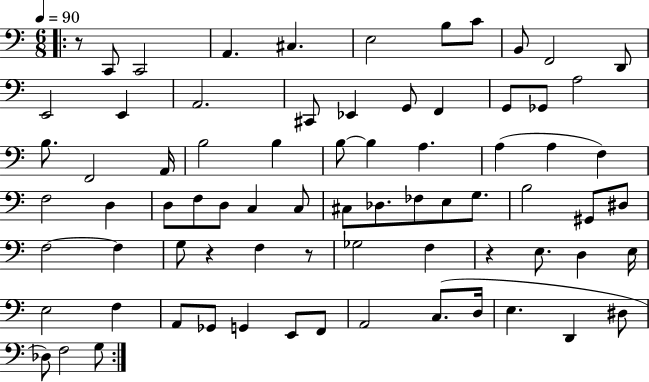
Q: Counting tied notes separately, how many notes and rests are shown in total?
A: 75